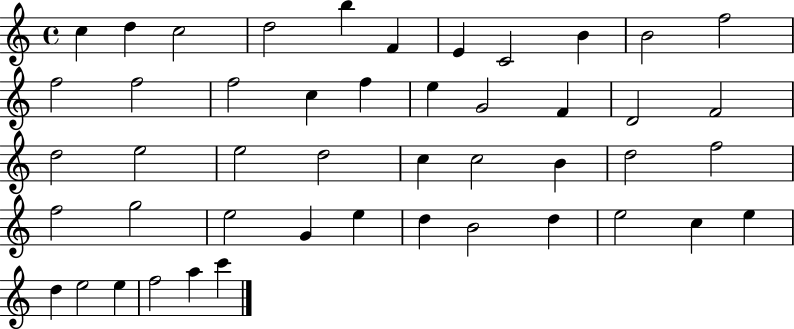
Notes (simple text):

C5/q D5/q C5/h D5/h B5/q F4/q E4/q C4/h B4/q B4/h F5/h F5/h F5/h F5/h C5/q F5/q E5/q G4/h F4/q D4/h F4/h D5/h E5/h E5/h D5/h C5/q C5/h B4/q D5/h F5/h F5/h G5/h E5/h G4/q E5/q D5/q B4/h D5/q E5/h C5/q E5/q D5/q E5/h E5/q F5/h A5/q C6/q